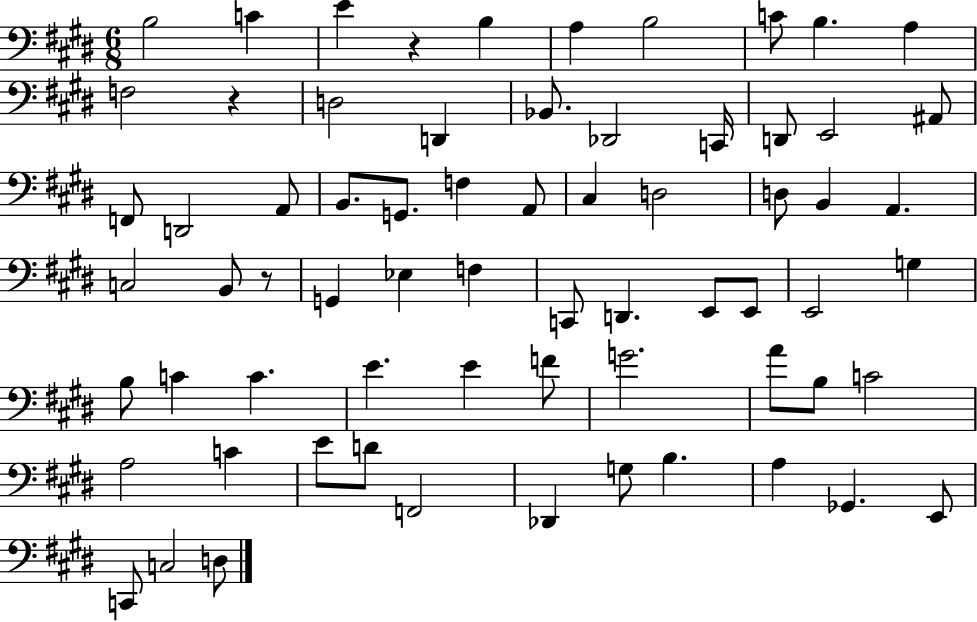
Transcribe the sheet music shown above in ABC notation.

X:1
T:
M:6/8
L:1/8
K:E clef=bass
B,4 =C2 | E2 z2 B,2 | A,2 B,4 | =C B,3 A,2 |
=F,4 z2 | =D,4 =D,,2 | _B,,3/2 _D,,4 =C,,/2 | =D,, E,,4 ^A,, |
=F,, =D,,4 A,, | B,,3/2 =G,,3/2 =F,2 A,, | C,2 =D,4 | =D, B,,2 A,,3 |
=C,4 B,, z | =G,,2 _E,2 =F,2 | =C,, =D,,3 E,, E,, | E,,4 =G,2 |
B, =C2 =C3 | E3 E2 =F | =G6 | A B, =C4 |
A,4 =C2 | E =D =F,,4 | _D,,2 =G, B,3 | A,2 _G,,3 E,, |
=C,, =C,4 =D, |]